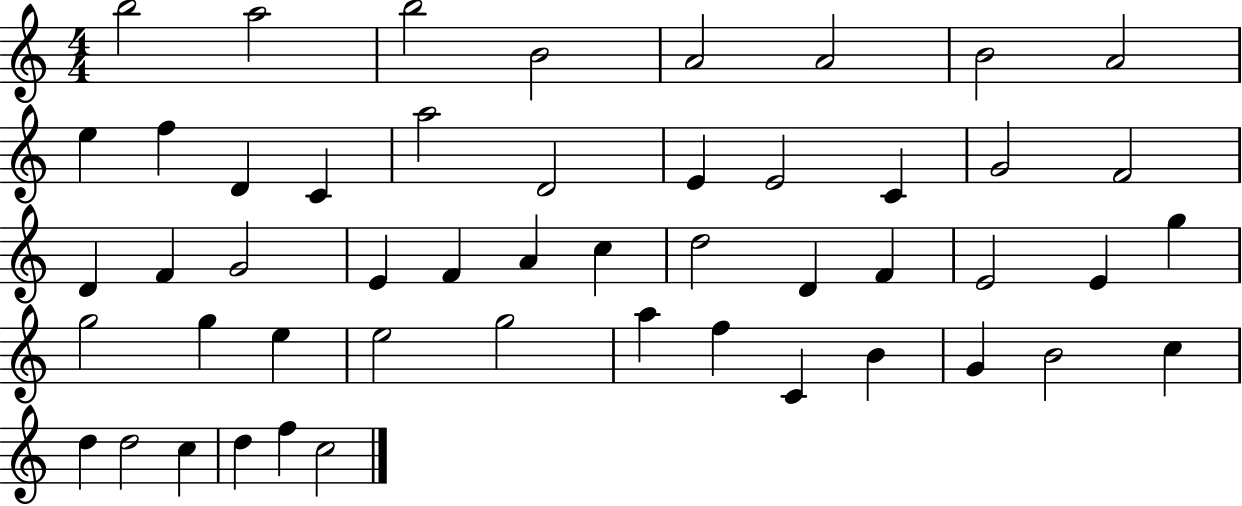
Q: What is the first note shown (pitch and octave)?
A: B5